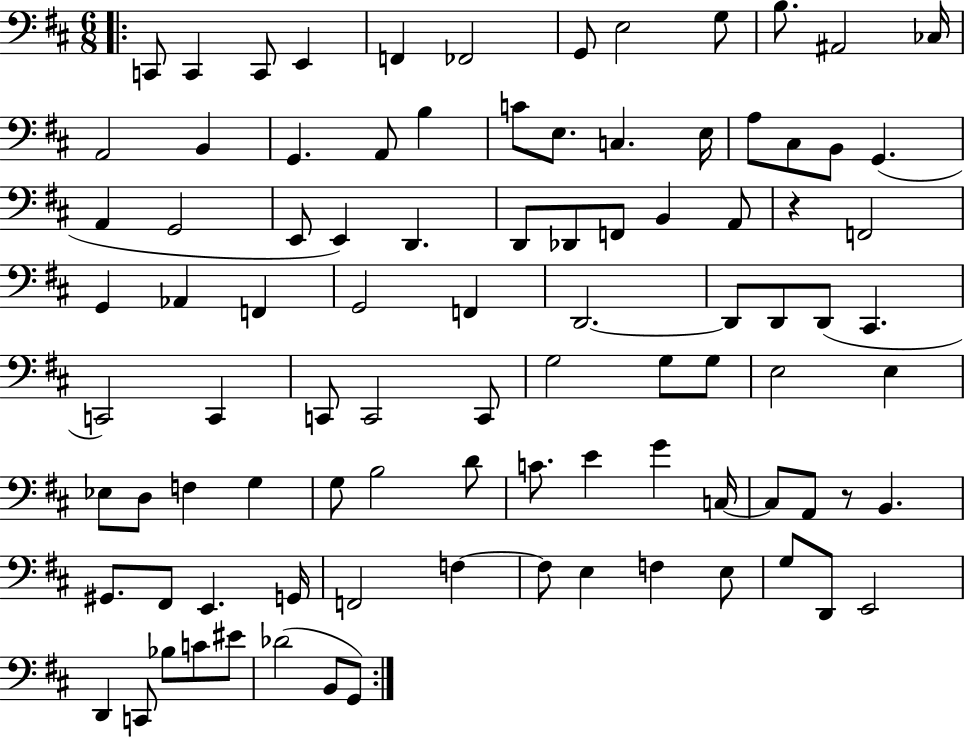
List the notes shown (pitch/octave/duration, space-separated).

C2/e C2/q C2/e E2/q F2/q Fb2/h G2/e E3/h G3/e B3/e. A#2/h Cb3/s A2/h B2/q G2/q. A2/e B3/q C4/e E3/e. C3/q. E3/s A3/e C#3/e B2/e G2/q. A2/q G2/h E2/e E2/q D2/q. D2/e Db2/e F2/e B2/q A2/e R/q F2/h G2/q Ab2/q F2/q G2/h F2/q D2/h. D2/e D2/e D2/e C#2/q. C2/h C2/q C2/e C2/h C2/e G3/h G3/e G3/e E3/h E3/q Eb3/e D3/e F3/q G3/q G3/e B3/h D4/e C4/e. E4/q G4/q C3/s C3/e A2/e R/e B2/q. G#2/e. F#2/e E2/q. G2/s F2/h F3/q F3/e E3/q F3/q E3/e G3/e D2/e E2/h D2/q C2/e Bb3/e C4/e E#4/e Db4/h B2/e G2/e